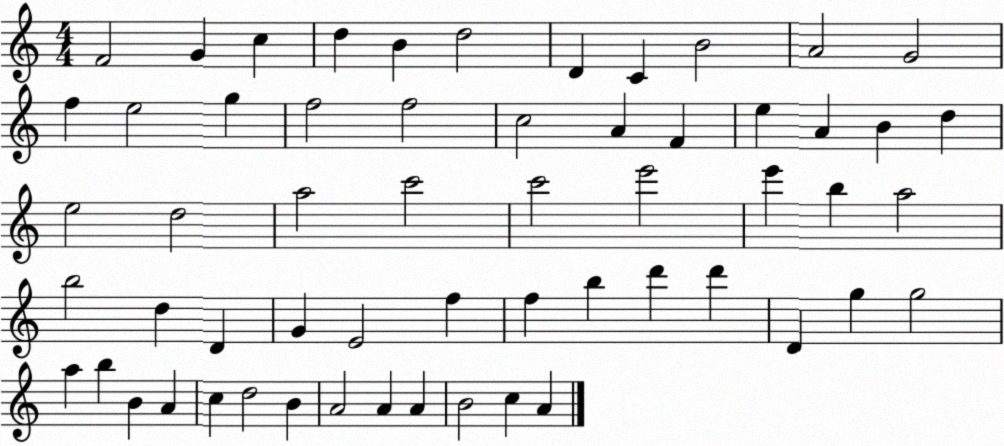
X:1
T:
M:4/4
L:1/8
K:C
F4 G2 c2 | d2 B2 d4 | D2 C2 B4 | A4 G4 |
f2 e4 g2 | f4 f4 | c4 A2 F2 | e2 A2 B2 d2 |
e4 d4 | a4 c'4 | c'4 e'4 | e'2 b2 a4 |
b4 d2 D2 | G2 E4 f2 | f2 b2 d'2 d'2 | D2 g2 g4 |
a2 b2 B2 A2 | c2 d4 B2 | A4 A2 A2 | B4 c2 A2 |]